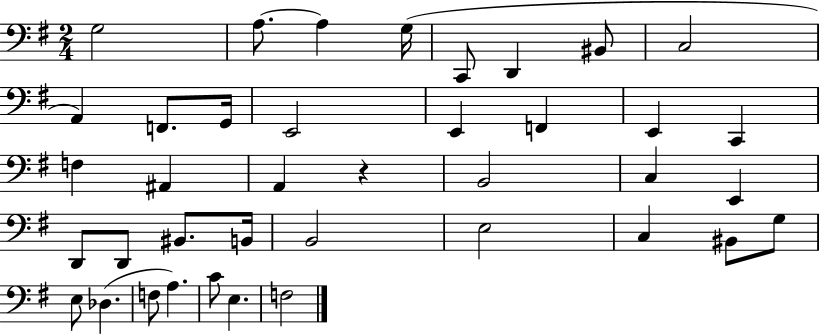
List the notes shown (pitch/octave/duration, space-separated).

G3/h A3/e. A3/q G3/s C2/e D2/q B#2/e C3/h A2/q F2/e. G2/s E2/h E2/q F2/q E2/q C2/q F3/q A#2/q A2/q R/q B2/h C3/q E2/q D2/e D2/e B#2/e. B2/s B2/h E3/h C3/q B#2/e G3/e E3/e Db3/q. F3/e A3/q. C4/e E3/q. F3/h